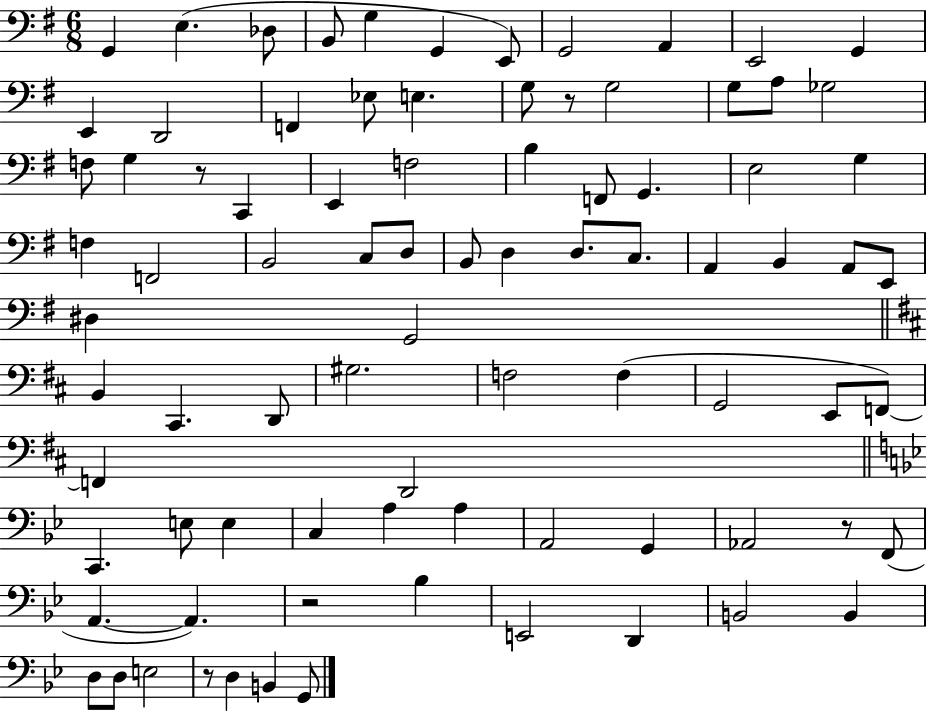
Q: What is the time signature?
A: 6/8